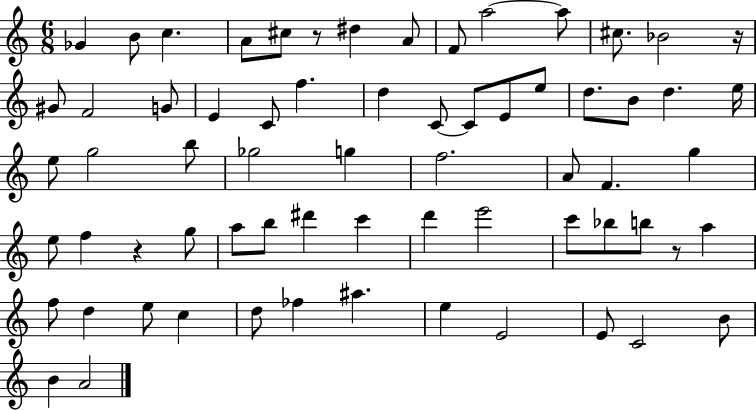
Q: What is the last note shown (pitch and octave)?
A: A4